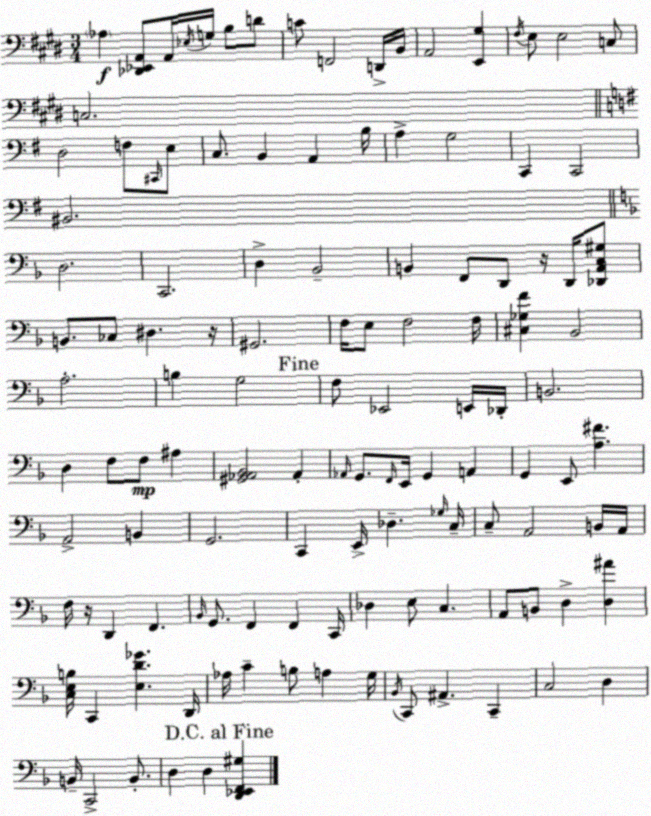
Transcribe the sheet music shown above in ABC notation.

X:1
T:
M:3/4
L:1/8
K:E clef=bass
!f!_A,2 [_D,,_E,,=A,,] =A,,/2 {/_E,/2} =G,/2 B, =D | =C =F,,4 !accent!=D,,/2 B,,/2 | A,,4 [E,,G,]2 | {/F,/2} E, E,4 =C, |
=C,6 ||
K:G clef=bass
D,4 =F, {^C,,/2} E, | C,3/2 B,,2 A,,2 B,/2 | !accent!A,2 G,4 | C,,2 C,,4 |
^B,,6 ||
K:F clef=bass
D,6 | C,,6 | !accent!D,2 !tenuto!B,,4 | =B,,2 F,, D,, z/2 D,,/2 [_D,,A,,C,^G,] |
=B,,3/2 _C, ^D,3 z/2 | ^G,,6 | F,/2 E, F,4 F,/2 | [^C,_G,F]2 B,,4 |
.A,6 | =B,2 G,4 "^Fine"| F, _E,,4 =E,,/2 ._D,,/2 | =B,,6 |
D,2 F, !mp!F, ^A,2 | [^G,,_A,,B,,]4 ._A,,2 | {_A,,/2} G,,3/2 {F,,/2} E,,/2 G,,2 =A,,2 | G,,2 E,, [A,^F]3 |
!accent!A,,4 =B,,2 | G,,6 | C,,2 !accent!E,,/2 !tenuto!_D,3 {_G,/2} !tenuto!C,/2 | !tenuto!C, A,,4 =B,,/2 A,,/2 |
F,/2 z/2 D,,2 F,,3 | {B,,/2} G,,3/2 F,,2 F,,2 C,,/2 | _D,2 E, C,3 | A,, =B,, !accent!D,2 [D,^A]2 |
[C,E,=B,]/2 C,,2 [E,D_G]3 D,,/2 | _A,/2 !tenuto!C2 =B, =A,2 G,/2 | {/B,,/2} C,, !accent!^A,,3 !tenuto!C,,2 | C,4 D,2 |
!tenuto!=B,,/2 !accent!C,,4 .=B,,3/2 | D,2 D,2 [D,,_E,,F,,^G,]2 "^D.C. al Fine"|]